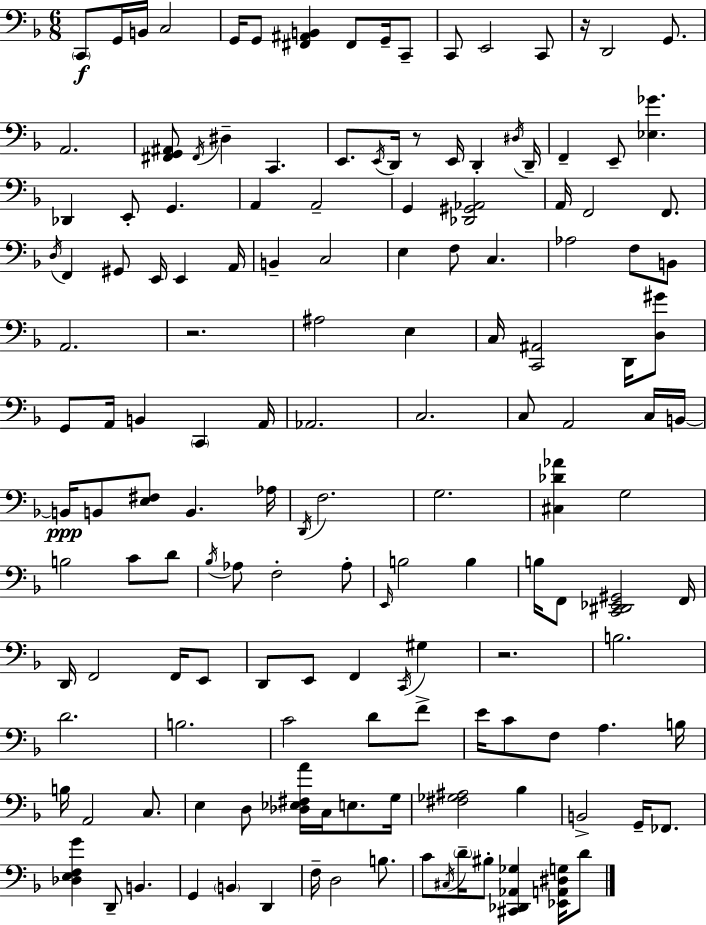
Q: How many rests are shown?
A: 4